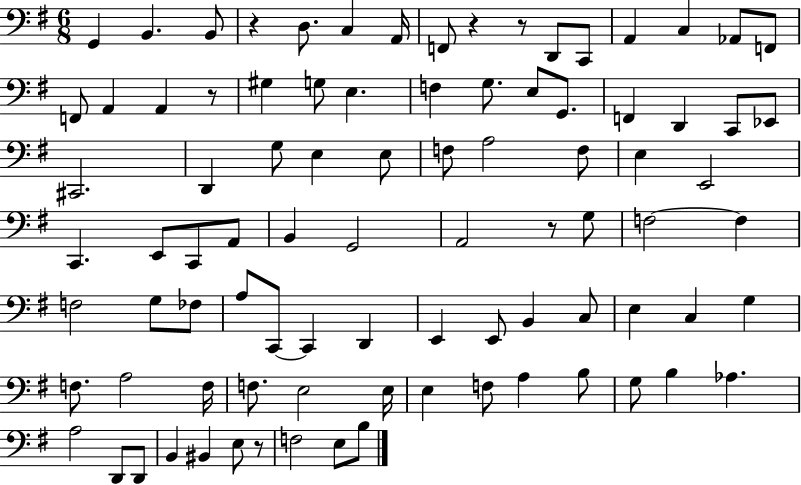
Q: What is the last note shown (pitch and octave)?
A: B3